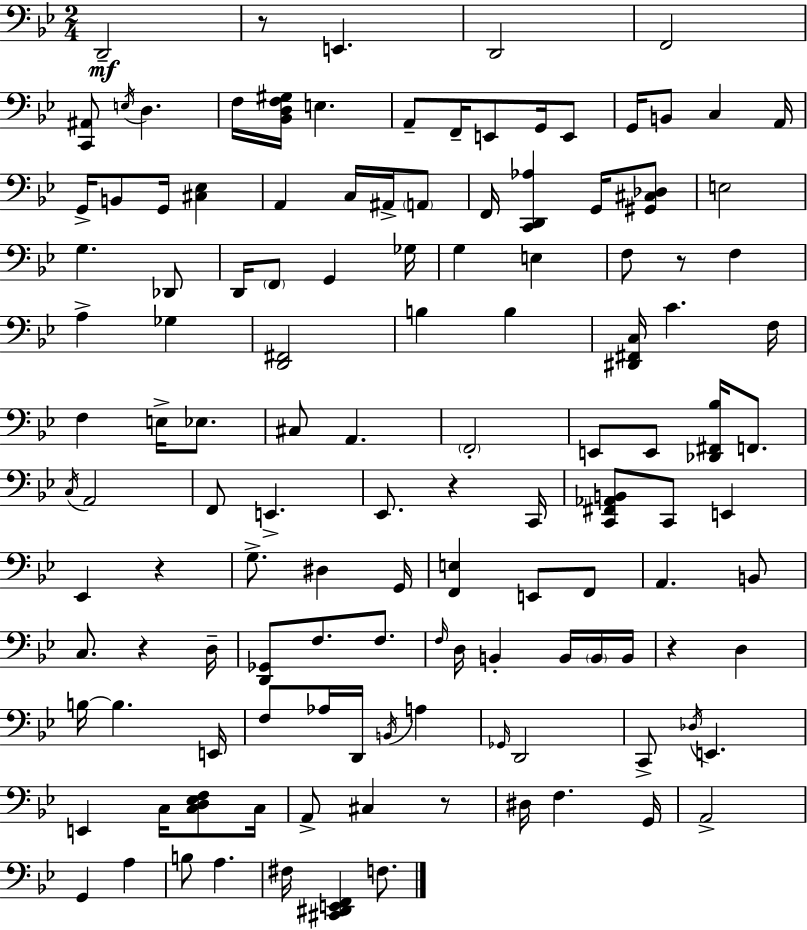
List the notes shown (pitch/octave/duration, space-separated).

D2/h R/e E2/q. D2/h F2/h [C2,A#2]/e {E3/s} D3/q. F3/s [Bb2,D3,F3,G#3]/s E3/q. A2/e F2/s E2/e G2/s E2/e G2/s B2/e C3/q A2/s G2/s B2/e G2/s [C#3,Eb3]/q A2/q C3/s A#2/s A2/e F2/s [C2,D2,Ab3]/q G2/s [G#2,C#3,Db3]/e E3/h G3/q. Db2/e D2/s F2/e G2/q Gb3/s G3/q E3/q F3/e R/e F3/q A3/q Gb3/q [D2,F#2]/h B3/q B3/q [D#2,F#2,C3]/s C4/q. F3/s F3/q E3/s Eb3/e. C#3/e A2/q. F2/h E2/e E2/e [Db2,F#2,Bb3]/s F2/e. {C3/s} A2/h F2/e E2/q. Eb2/e. R/q C2/s [C2,F#2,Ab2,B2]/e C2/e E2/q Eb2/q R/q G3/e. D#3/q G2/s [F2,E3]/q E2/e F2/e A2/q. B2/e C3/e. R/q D3/s [D2,Gb2]/e F3/e. F3/e. {F3/s} D3/s B2/q B2/s B2/s B2/s R/q D3/q B3/s B3/q. E2/s F3/e Ab3/s D2/s {B2/s} A3/q {Gb2/s} D2/h C2/e {Db3/s} E2/q. E2/q C3/s [C3,D3,Eb3,F3]/e C3/s A2/e C#3/q R/e D#3/s F3/q. G2/s A2/h G2/q A3/q B3/e A3/q. F#3/s [C#2,D#2,E2,F2]/q F3/e.